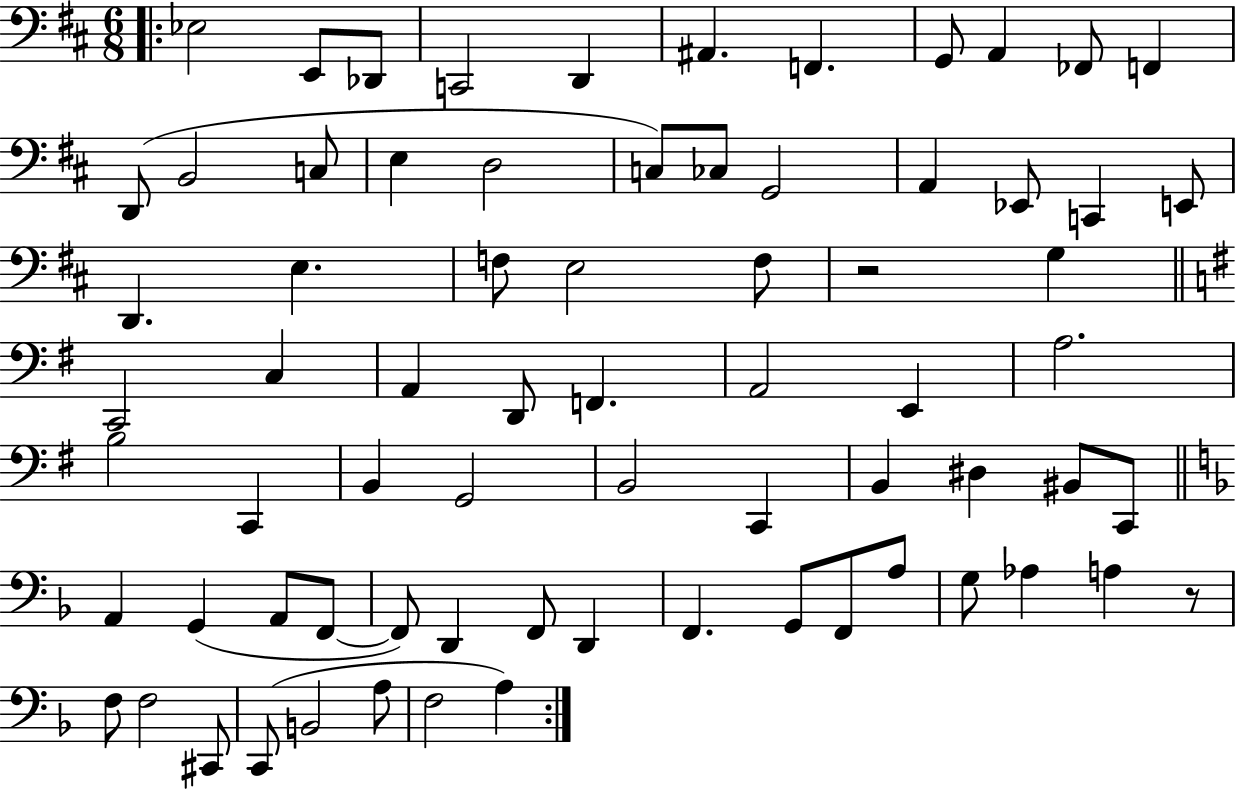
{
  \clef bass
  \numericTimeSignature
  \time 6/8
  \key d \major
  \repeat volta 2 { \bar ".|:" ees2 e,8 des,8 | c,2 d,4 | ais,4. f,4. | g,8 a,4 fes,8 f,4 | \break d,8( b,2 c8 | e4 d2 | c8) ces8 g,2 | a,4 ees,8 c,4 e,8 | \break d,4. e4. | f8 e2 f8 | r2 g4 | \bar "||" \break \key e \minor c,2 c4 | a,4 d,8 f,4. | a,2 e,4 | a2. | \break b2 c,4 | b,4 g,2 | b,2 c,4 | b,4 dis4 bis,8 c,8 | \break \bar "||" \break \key d \minor a,4 g,4( a,8 f,8~ | f,8) d,4 f,8 d,4 | f,4. g,8 f,8 a8 | g8 aes4 a4 r8 | \break f8 f2 cis,8 | c,8( b,2 a8 | f2 a4) | }
}